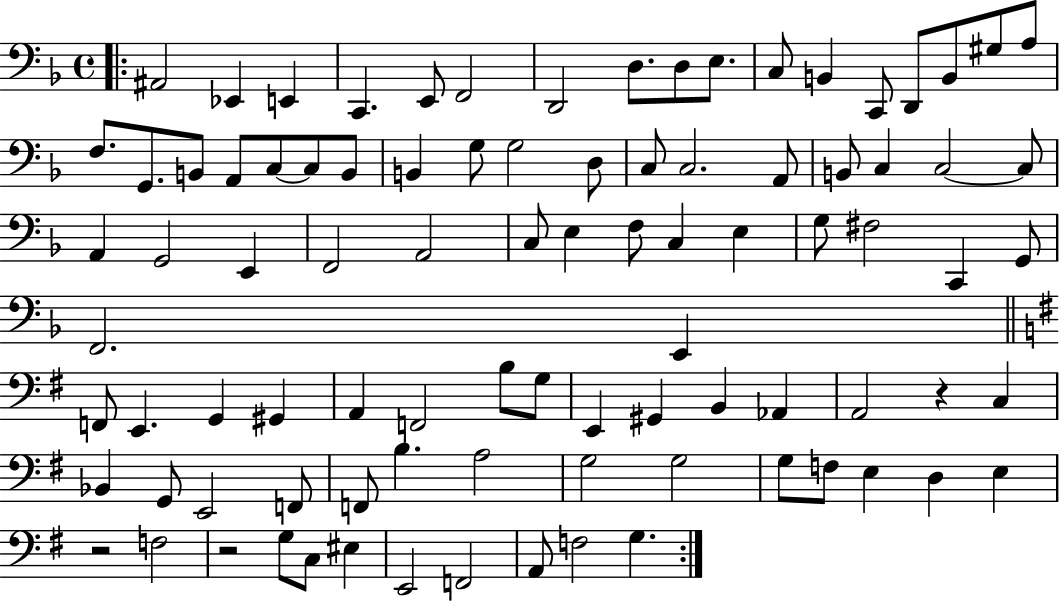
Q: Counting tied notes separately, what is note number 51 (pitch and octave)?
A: E2